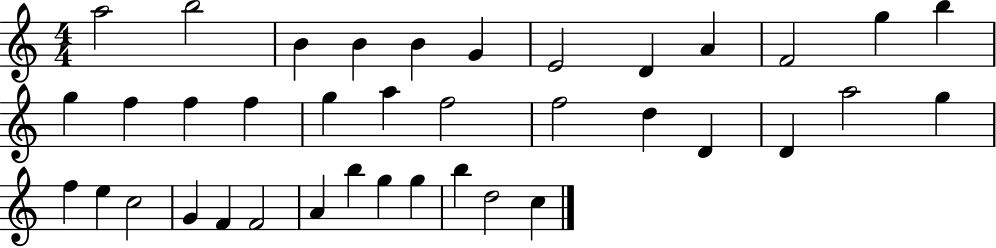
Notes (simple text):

A5/h B5/h B4/q B4/q B4/q G4/q E4/h D4/q A4/q F4/h G5/q B5/q G5/q F5/q F5/q F5/q G5/q A5/q F5/h F5/h D5/q D4/q D4/q A5/h G5/q F5/q E5/q C5/h G4/q F4/q F4/h A4/q B5/q G5/q G5/q B5/q D5/h C5/q